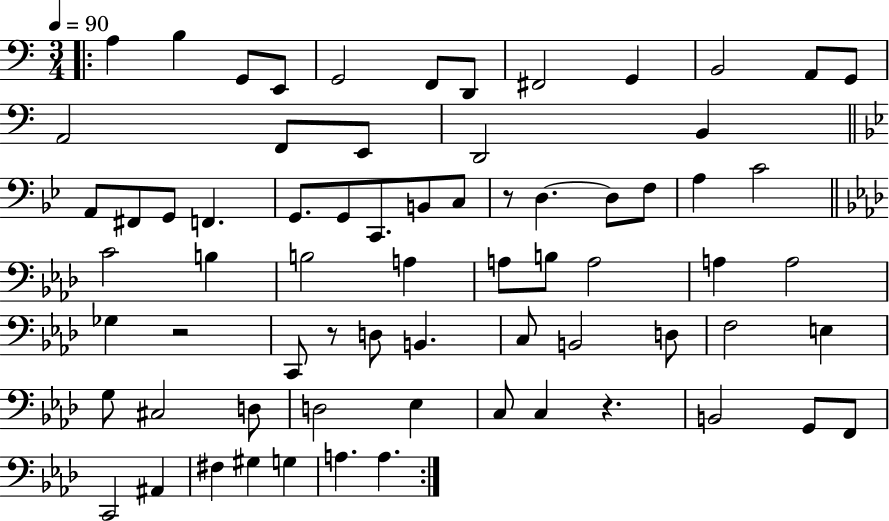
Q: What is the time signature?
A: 3/4